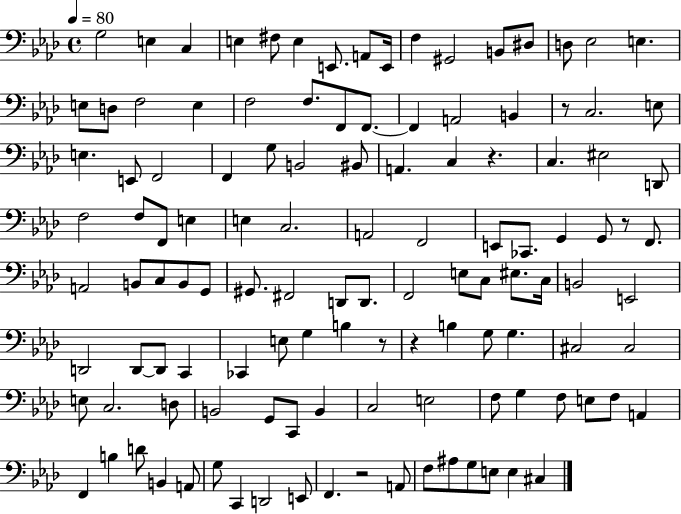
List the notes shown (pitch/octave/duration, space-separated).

G3/h E3/q C3/q E3/q F#3/e E3/q E2/e. A2/e E2/s F3/q G#2/h B2/e D#3/e D3/e Eb3/h E3/q. E3/e D3/e F3/h E3/q F3/h F3/e. F2/e F2/e. F2/q A2/h B2/q R/e C3/h. E3/e E3/q. E2/e F2/h F2/q G3/e B2/h B#2/e A2/q. C3/q R/q. C3/q. E#3/h D2/e F3/h F3/e F2/e E3/q E3/q C3/h. A2/h F2/h E2/e Cb2/e. G2/q G2/e R/e F2/e. A2/h B2/e C3/e B2/e G2/e G#2/e. F#2/h D2/e D2/e. F2/h E3/e C3/e E#3/e. C3/s B2/h E2/h D2/h D2/e D2/e C2/q Cb2/q E3/e G3/q B3/q R/e R/q B3/q G3/e G3/q. C#3/h C#3/h E3/e C3/h. D3/e B2/h G2/e C2/e B2/q C3/h E3/h F3/e G3/q F3/e E3/e F3/e A2/q F2/q B3/q D4/e B2/q A2/e G3/e C2/q D2/h E2/e F2/q. R/h A2/e F3/e A#3/e G3/e E3/e E3/q C#3/q